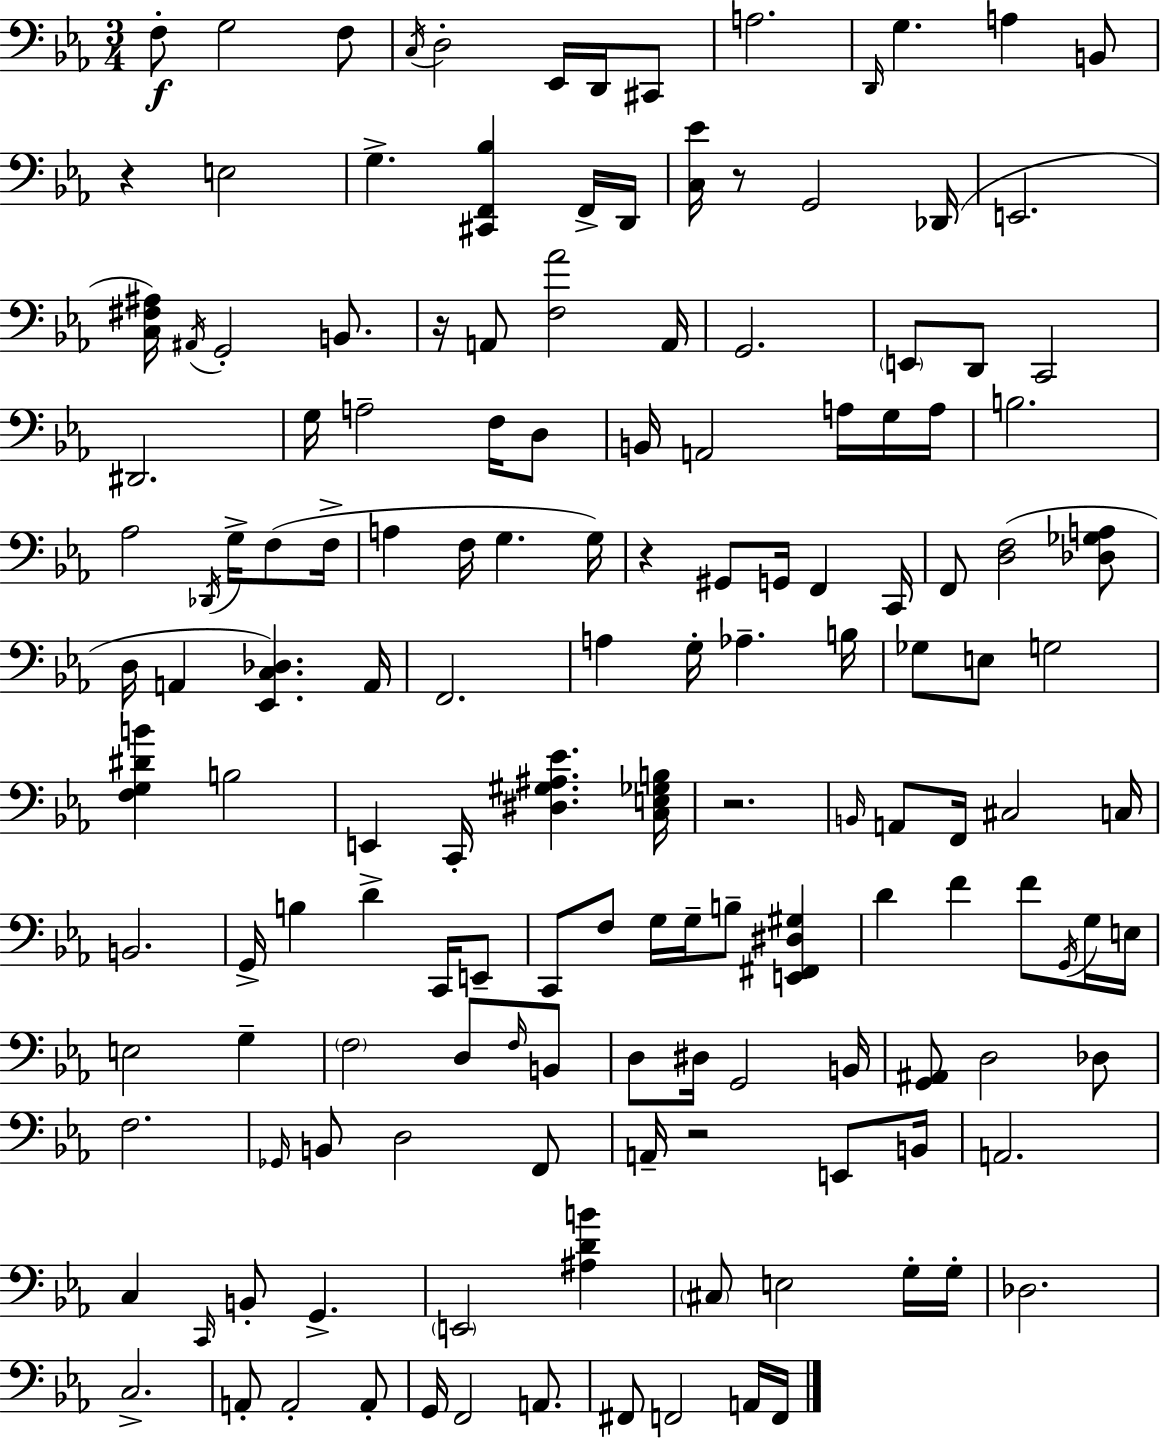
F3/e G3/h F3/e {C3/s} D3/h Eb2/s D2/s C#2/e A3/h. {D2/s} G3/q. A3/q B2/e R/q E3/h G3/q. [C#2,F2,Bb3]/q F2/s D2/s [C3,Eb4]/s R/e G2/h Db2/s E2/h. [C3,F#3,A#3]/s {A#2/s} G2/h B2/e. R/s A2/e [F3,Ab4]/h A2/s G2/h. E2/e D2/e C2/h D#2/h. G3/s A3/h F3/s D3/e B2/s A2/h A3/s G3/s A3/s B3/h. Ab3/h {Db2/s} G3/s F3/e F3/s A3/q F3/s G3/q. G3/s R/q G#2/e G2/s F2/q C2/s F2/e [D3,F3]/h [Db3,Gb3,A3]/e D3/s A2/q [Eb2,C3,Db3]/q. A2/s F2/h. A3/q G3/s Ab3/q. B3/s Gb3/e E3/e G3/h [F3,G3,D#4,B4]/q B3/h E2/q C2/s [D#3,G#3,A#3,Eb4]/q. [C3,E3,Gb3,B3]/s R/h. {B2/s} A2/e F2/s C#3/h C3/s B2/h. G2/s B3/q D4/q C2/s E2/e C2/e F3/e G3/s G3/s B3/e [E2,F#2,D#3,G#3]/q D4/q F4/q F4/e {G2/s} G3/s E3/s E3/h G3/q F3/h D3/e {F3/s} B2/e D3/e D#3/s G2/h B2/s [G2,A#2]/e D3/h Db3/e F3/h. {Gb2/s} B2/e D3/h F2/e A2/s R/h E2/e B2/s A2/h. C3/q {C2/s} B2/e G2/q. E2/h [A#3,D4,B4]/q C#3/e E3/h G3/s G3/s Db3/h. C3/h. A2/e A2/h A2/e G2/s F2/h A2/e. F#2/e F2/h A2/s F2/s